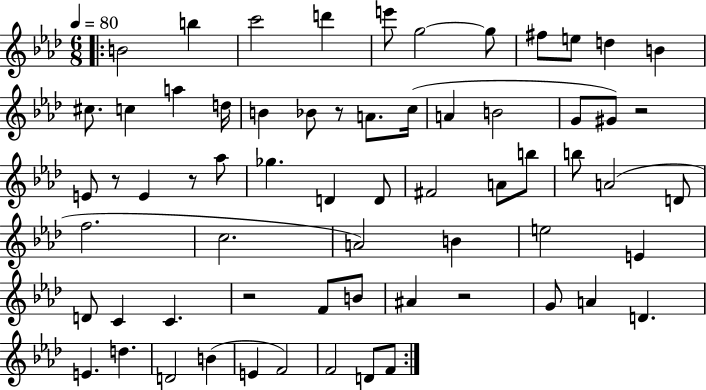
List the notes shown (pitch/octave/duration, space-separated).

B4/h B5/q C6/h D6/q E6/e G5/h G5/e F#5/e E5/e D5/q B4/q C#5/e. C5/q A5/q D5/s B4/q Bb4/e R/e A4/e. C5/s A4/q B4/h G4/e G#4/e R/h E4/e R/e E4/q R/e Ab5/e Gb5/q. D4/q D4/e F#4/h A4/e B5/e B5/e A4/h D4/e F5/h. C5/h. A4/h B4/q E5/h E4/q D4/e C4/q C4/q. R/h F4/e B4/e A#4/q R/h G4/e A4/q D4/q. E4/q. D5/q. D4/h B4/q E4/q F4/h F4/h D4/e F4/e